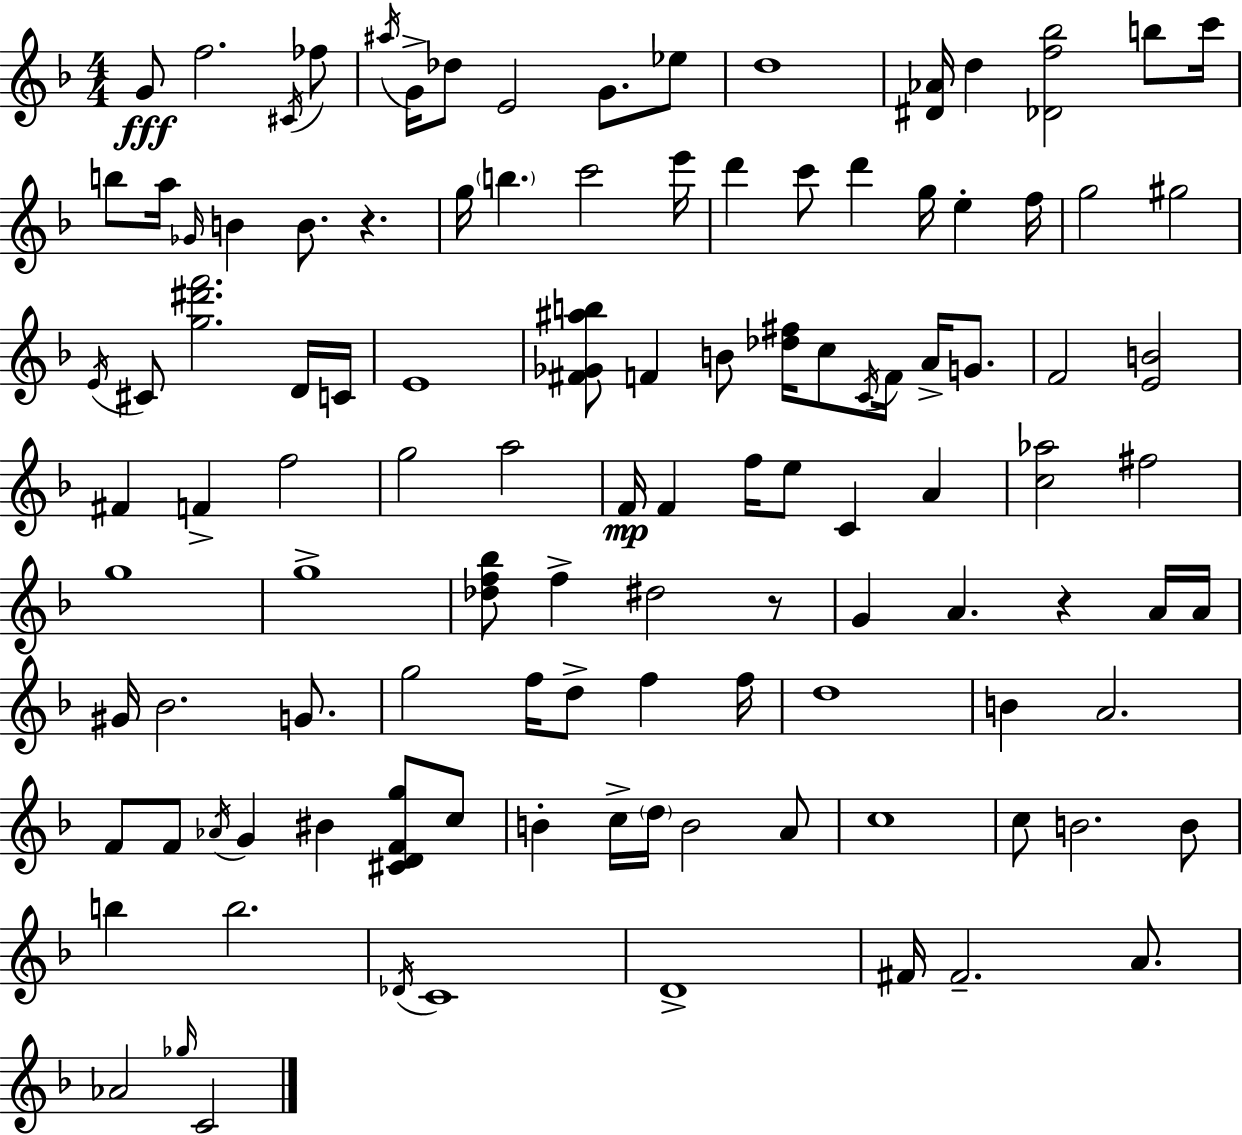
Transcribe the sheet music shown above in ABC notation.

X:1
T:
M:4/4
L:1/8
K:F
!fff!G f6 {/^C/2} _f | {/^a/2} !accent!G/2 _d E4 G3/2 _e | d8 | [^D_A]/2 =d2 [_Dfb]4 =b c'/2 |
=b a/2 {_G/2} =B2 =B3/2 z3 | g/2 =b3 c'4 e'/2 | d'2 c' d'2 g/2 .e2 f/2 | g4 ^g4 |
{/E/2} ^C [g^d'f']6 =D/2 =C/2 | E8 | [^F_G^a=b] =F2 =B [_d^f]/2 c {/C/2} =F/2 !accent!=A/2 =G3/2 | F4 [E=B]4 |
^F2 !accent!=F2 =f4 | g4 a4 | !mp!F/2 F2 f/2 e C2 A2 | [c_a]4 ^f4 |
g8 | !accent!g8 | [_dfb] !accent!f2 ^d4 z | G2 A3 z2 A/2 A/2 |
^G/2 B6 =G3/2 | g4 f/2 !accent!d f2 f/2 | d8 | =B2 A6 |
F F {/_A/2} G2 ^B2 [^CDFg] =c | .=B2 !accent!c/2 d/2 =B4 A | c8 | c =B6 =B |
=b2 =b6 | {/_D/2} C8 | !accent!D8 | ^F/2 !tenuto!^F6 A3/2 |
_A4 {_g/2} C4 |]